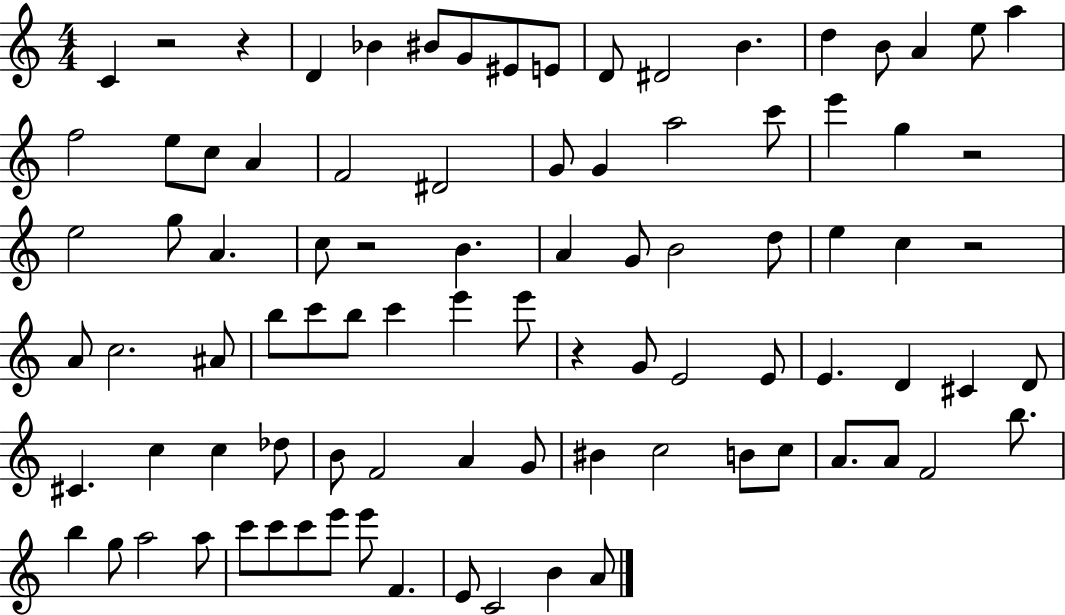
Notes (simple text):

C4/q R/h R/q D4/q Bb4/q B#4/e G4/e E#4/e E4/e D4/e D#4/h B4/q. D5/q B4/e A4/q E5/e A5/q F5/h E5/e C5/e A4/q F4/h D#4/h G4/e G4/q A5/h C6/e E6/q G5/q R/h E5/h G5/e A4/q. C5/e R/h B4/q. A4/q G4/e B4/h D5/e E5/q C5/q R/h A4/e C5/h. A#4/e B5/e C6/e B5/e C6/q E6/q E6/e R/q G4/e E4/h E4/e E4/q. D4/q C#4/q D4/e C#4/q. C5/q C5/q Db5/e B4/e F4/h A4/q G4/e B#4/q C5/h B4/e C5/e A4/e. A4/e F4/h B5/e. B5/q G5/e A5/h A5/e C6/e C6/e C6/e E6/e E6/e F4/q. E4/e C4/h B4/q A4/e